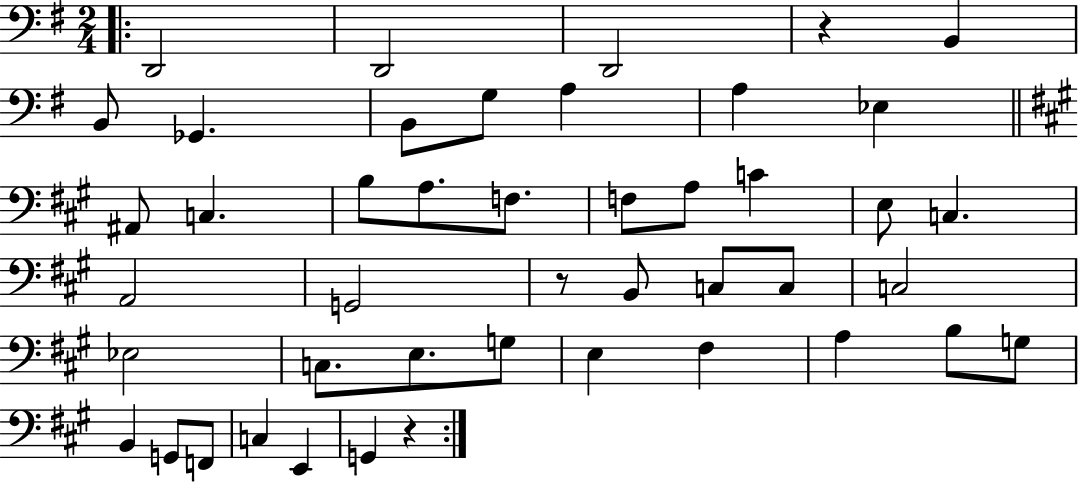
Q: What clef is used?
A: bass